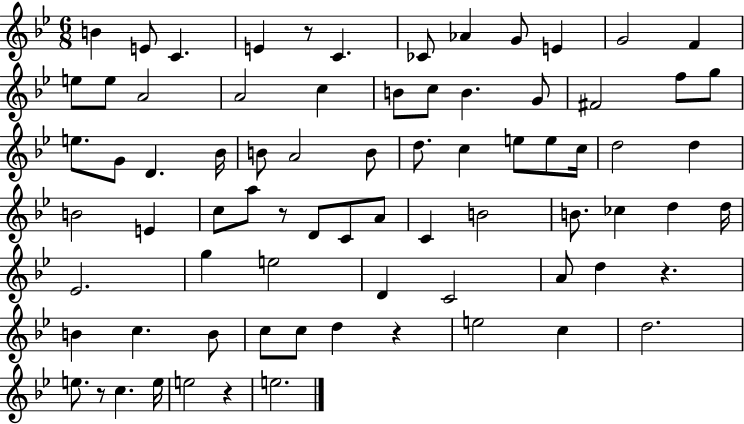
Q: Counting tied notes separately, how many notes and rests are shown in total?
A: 77